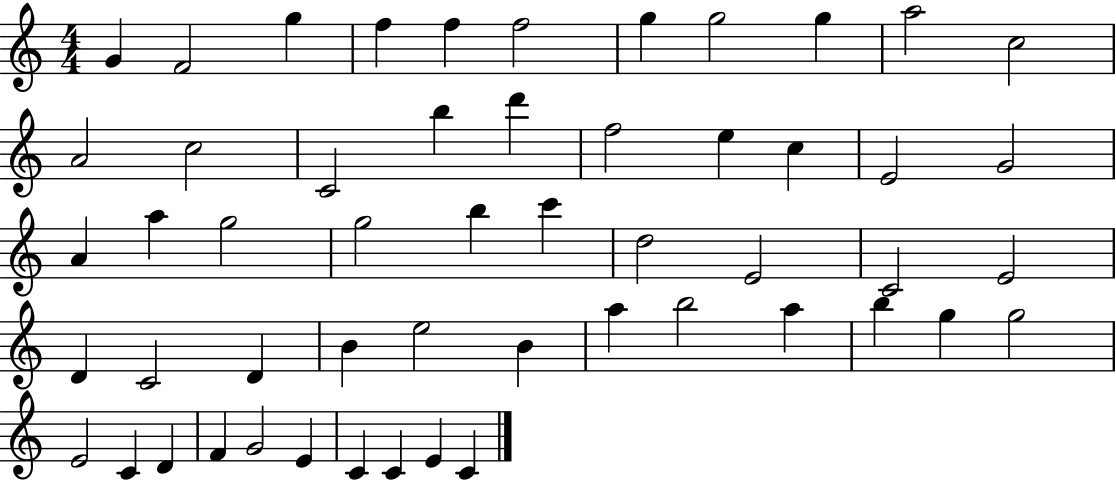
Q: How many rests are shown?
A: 0